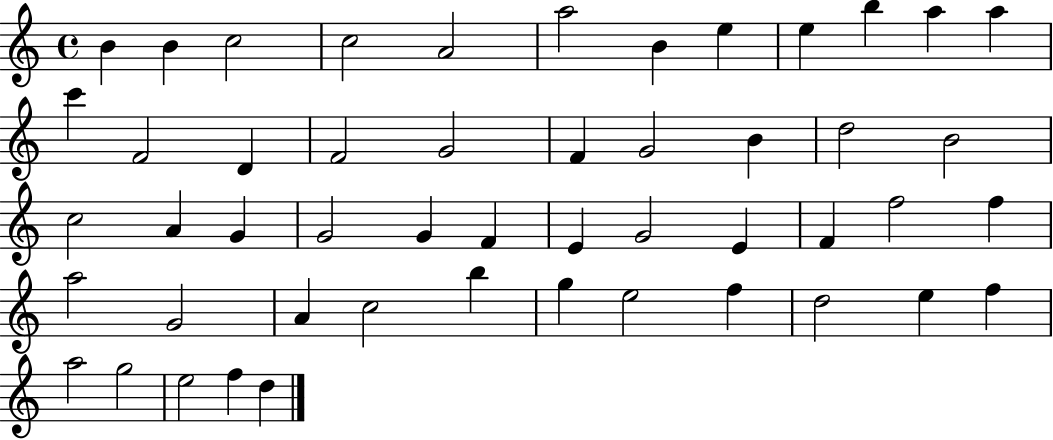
{
  \clef treble
  \time 4/4
  \defaultTimeSignature
  \key c \major
  b'4 b'4 c''2 | c''2 a'2 | a''2 b'4 e''4 | e''4 b''4 a''4 a''4 | \break c'''4 f'2 d'4 | f'2 g'2 | f'4 g'2 b'4 | d''2 b'2 | \break c''2 a'4 g'4 | g'2 g'4 f'4 | e'4 g'2 e'4 | f'4 f''2 f''4 | \break a''2 g'2 | a'4 c''2 b''4 | g''4 e''2 f''4 | d''2 e''4 f''4 | \break a''2 g''2 | e''2 f''4 d''4 | \bar "|."
}